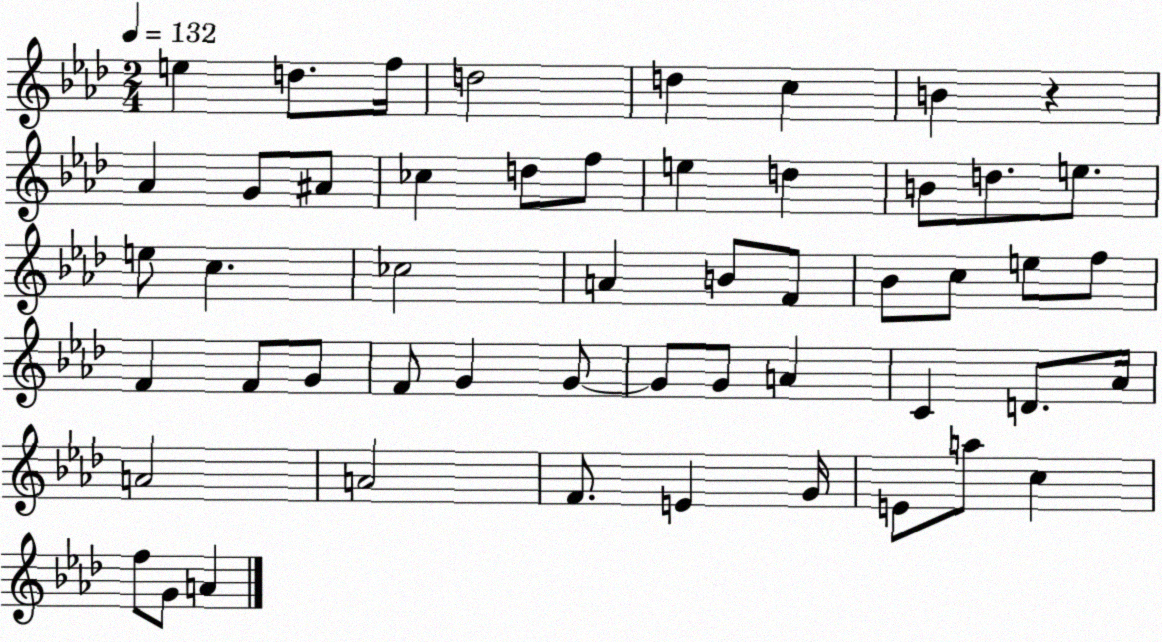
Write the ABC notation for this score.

X:1
T:
M:2/4
L:1/8
Q:1/4=132
K:Ab
=e2 =d3/2 f/2 | =d4 | =d2 c2 | =B2 z2 |
A2 G ^A | _c2 =d f | =e2 =d2 | =B =d3/2 =e3/2 |
=e c3 | _c4 | =A2 =B F | B c =e f |
F2 F G | F G2 G- | G G =A2 | C2 =D3/2 A/2 |
=A4 | =A4 | F3/2 =E2 G/2 | =E =a c2 |
f G =A2 |]